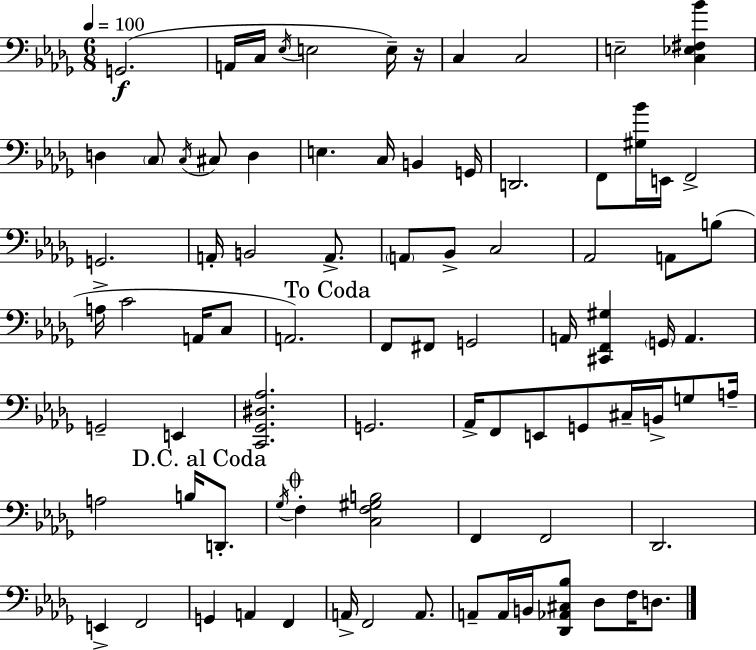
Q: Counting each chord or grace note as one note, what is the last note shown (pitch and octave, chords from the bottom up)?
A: D3